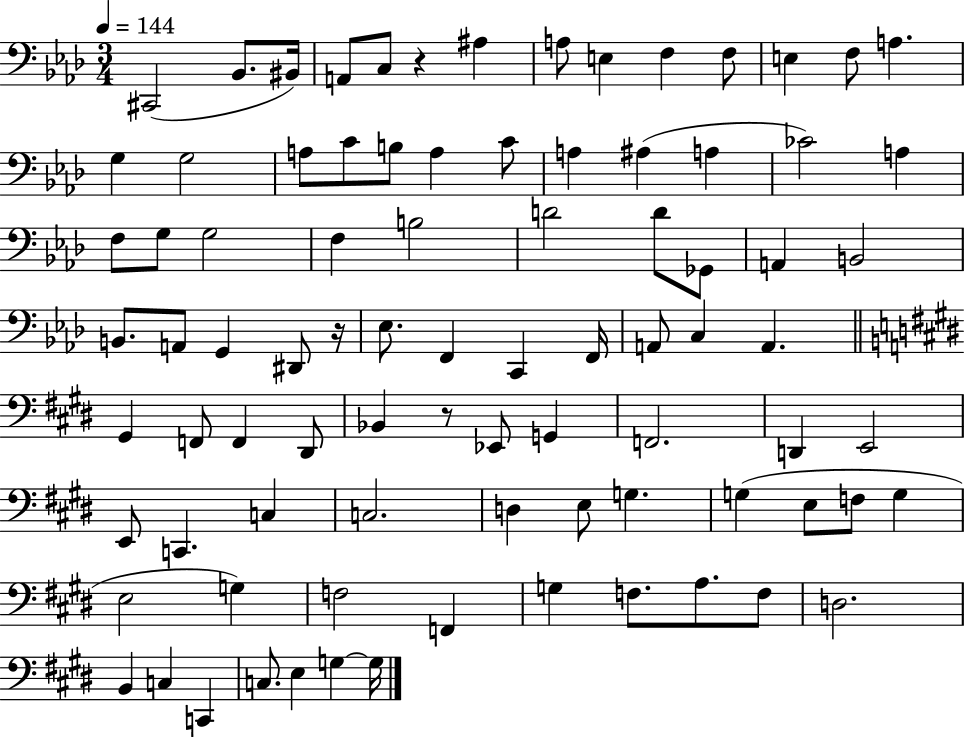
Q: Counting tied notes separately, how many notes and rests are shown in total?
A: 86